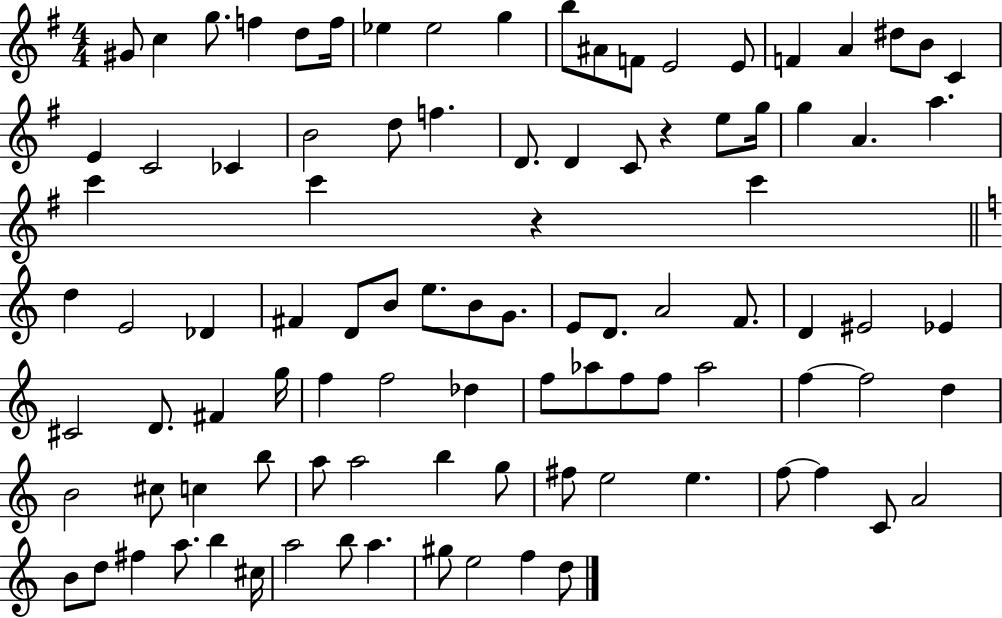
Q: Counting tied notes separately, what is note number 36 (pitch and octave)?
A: C6